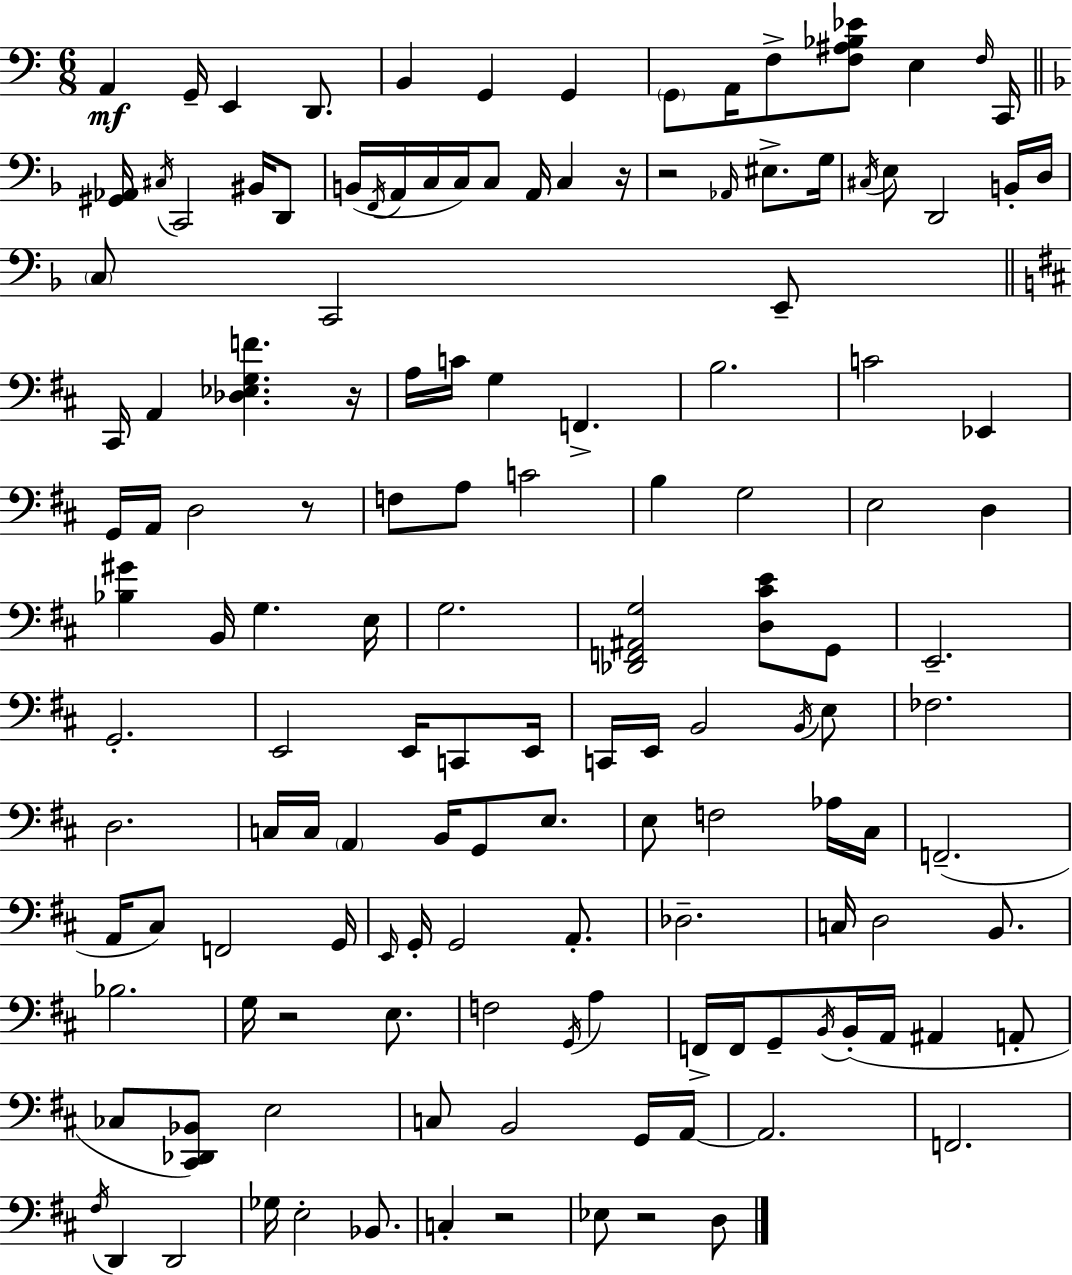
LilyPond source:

{
  \clef bass
  \numericTimeSignature
  \time 6/8
  \key a \minor
  a,4\mf g,16-- e,4 d,8. | b,4 g,4 g,4 | \parenthesize g,8 a,16 f8-> <f ais bes ees'>8 e4 \grace { f16 } c,16 | \bar "||" \break \key d \minor <gis, aes,>16 \acciaccatura { cis16 } c,2 bis,16 d,8 | b,16( \acciaccatura { f,16 } a,16 c16 c16) c8 a,16 c4 r16 | r2 \grace { aes,16 } eis8.-> g16 | \acciaccatura { cis16 } e8 d,2 b,16-. d16 | \break \parenthesize c8 c,2 e,8-- | \bar "||" \break \key d \major cis,16 a,4 <des ees g f'>4. r16 | a16 c'16 g4 f,4.-> | b2. | c'2 ees,4 | \break g,16 a,16 d2 r8 | f8 a8 c'2 | b4 g2 | e2 d4 | \break <bes gis'>4 b,16 g4. e16 | g2. | <des, f, ais, g>2 <d cis' e'>8 g,8 | e,2.-- | \break g,2.-. | e,2 e,16 c,8 e,16 | c,16 e,16 b,2 \acciaccatura { b,16 } e8 | fes2. | \break d2. | c16 c16 \parenthesize a,4 b,16 g,8 e8. | e8 f2 aes16 cis16 | f,2.--( | \break a,16 cis8) f,2 g,16 | \grace { e,16 } g,16-. g,2 a,8.-. | des2.-- | c16 d2 b,8. | \break bes2. | g16 r2 e8. | f2 \acciaccatura { g,16 } a4 | f,16-> f,16 g,8-- \acciaccatura { b,16 } b,16-.( a,16 ais,4 a,8-. | \break ces8 <cis, des, bes,>8) e2 | c8 b,2 g,16 a,16~ | a,2. | f,2. | \break \acciaccatura { fis16 } d,4 d,2 | ges16 e2-. bes,8. | c4-. r2 | ees8 r2 d8 | \break \bar "|."
}